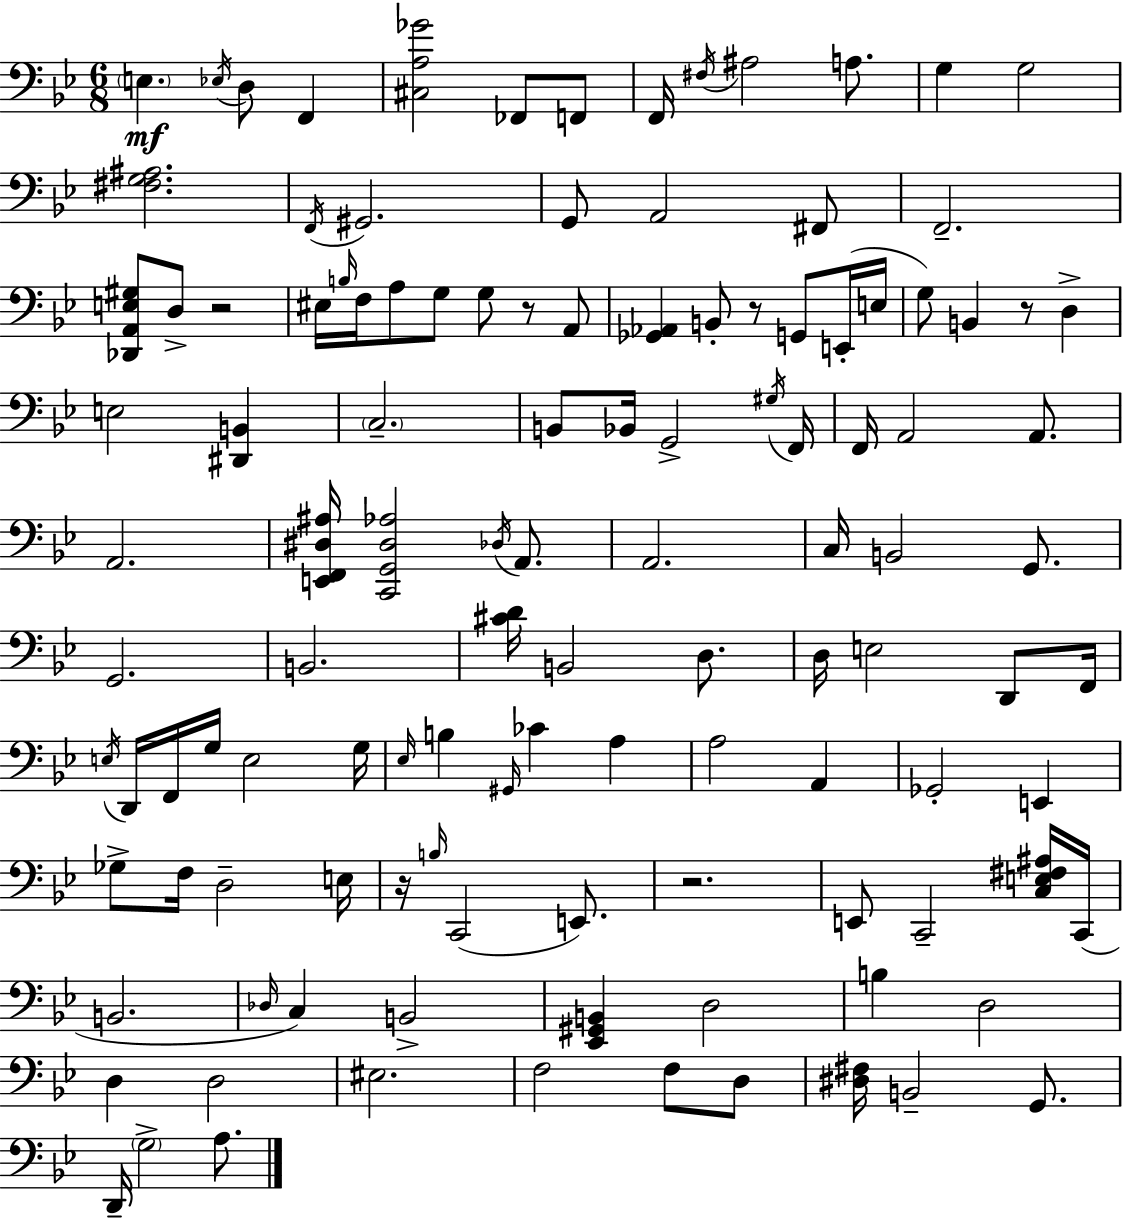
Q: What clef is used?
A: bass